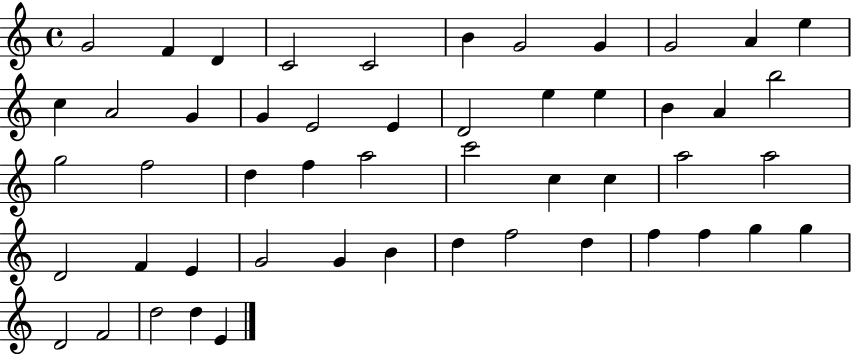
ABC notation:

X:1
T:
M:C
L:1/8
K:C
G4 F2 D2 | C4 C4 | B2 G4 G2 | G4 A2 e2 |
c2 A4 G2 | G2 E4 E2 | D4 e2 e2 | B2 A2 b4 |
g4 f4 | d2 f2 a4 | c'4 c2 c2 | a4 a4 |
D4 F2 E2 | G4 G2 B2 | d2 f4 d2 | f2 f2 g2 g2 |
D4 F4 | d4 d2 E2 |]